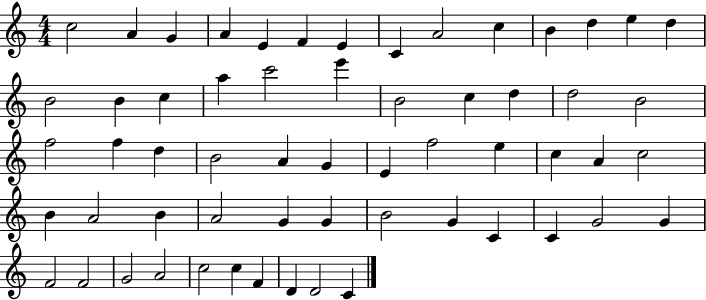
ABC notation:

X:1
T:
M:4/4
L:1/8
K:C
c4 A2 G2 | A2 E2 F2 E2 | C2 A4 c2 | B2 d2 e2 d2 |
B4 B2 c2 | a2 c'4 e'2 | B4 c2 d2 | d4 B4 |
f4 f2 d2 | B4 A2 G2 | E2 f4 e2 | c2 A2 c4 |
B2 A4 B2 | A4 G2 G2 | B4 G2 C2 | C2 G4 G2 |
F4 F4 | G4 A4 | c4 c2 F2 | D2 D4 C2 |]